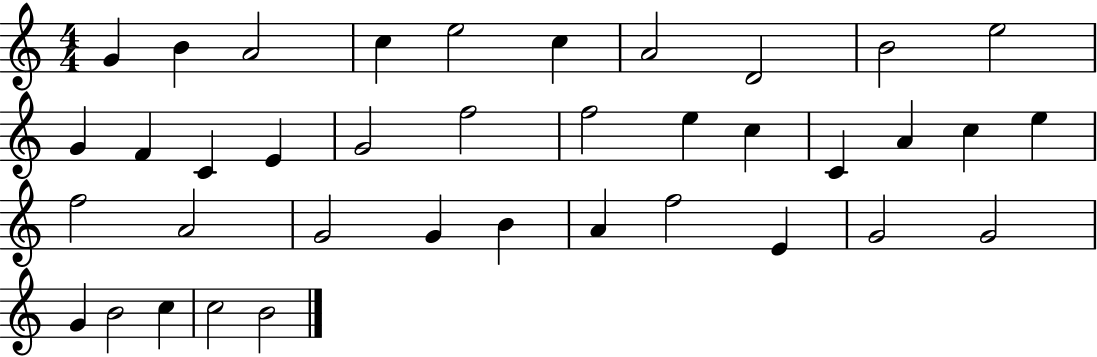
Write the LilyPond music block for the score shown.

{
  \clef treble
  \numericTimeSignature
  \time 4/4
  \key c \major
  g'4 b'4 a'2 | c''4 e''2 c''4 | a'2 d'2 | b'2 e''2 | \break g'4 f'4 c'4 e'4 | g'2 f''2 | f''2 e''4 c''4 | c'4 a'4 c''4 e''4 | \break f''2 a'2 | g'2 g'4 b'4 | a'4 f''2 e'4 | g'2 g'2 | \break g'4 b'2 c''4 | c''2 b'2 | \bar "|."
}